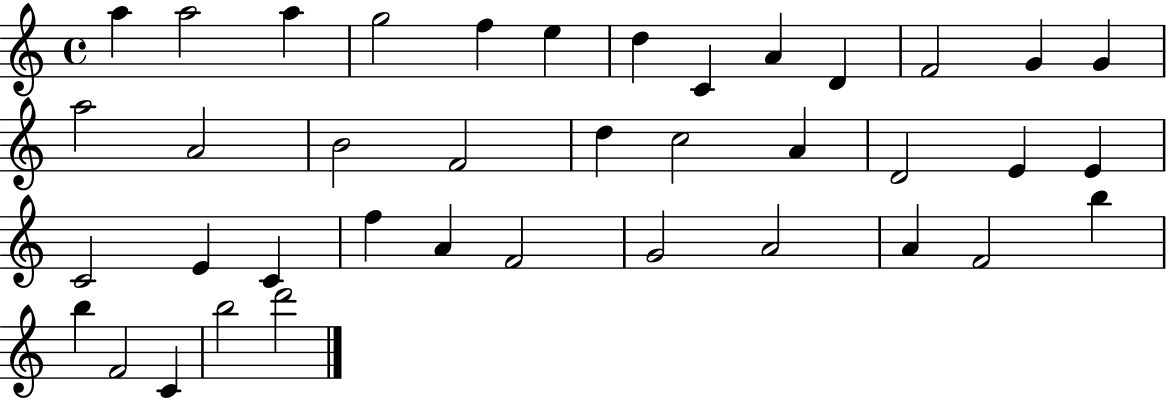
A5/q A5/h A5/q G5/h F5/q E5/q D5/q C4/q A4/q D4/q F4/h G4/q G4/q A5/h A4/h B4/h F4/h D5/q C5/h A4/q D4/h E4/q E4/q C4/h E4/q C4/q F5/q A4/q F4/h G4/h A4/h A4/q F4/h B5/q B5/q F4/h C4/q B5/h D6/h